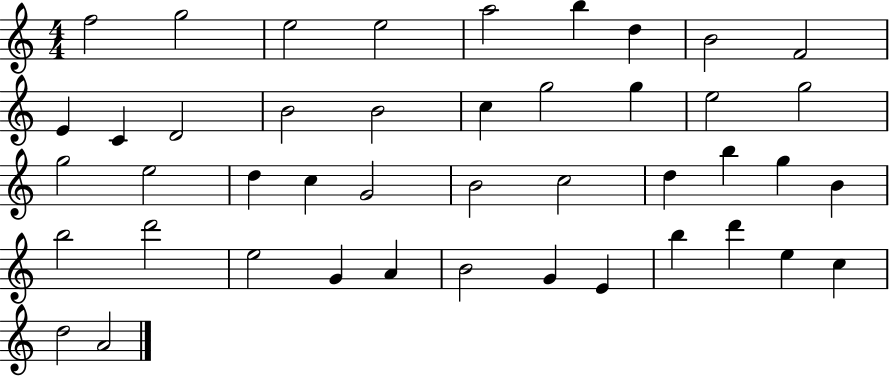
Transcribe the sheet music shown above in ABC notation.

X:1
T:
M:4/4
L:1/8
K:C
f4 g4 | e4 e4 | a4 b2 d2 | B4 F4 |
E2 C2 D4 | B4 B4 | c2 g4 g2 | e4 g4 |
g4 e4 | d2 c2 G4 | B4 c4 | d2 b2 g2 B2 |
b4 d'4 | e4 G2 A2 | B4 G2 E2 | b2 d'2 e2 c2 |
d4 A4 |]